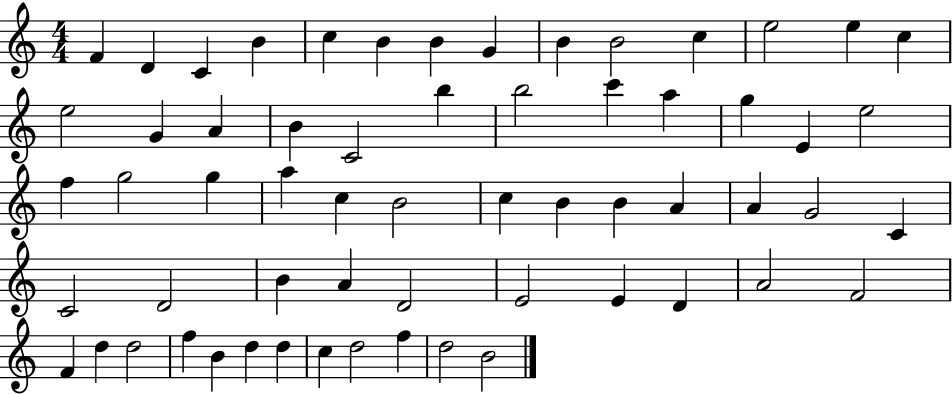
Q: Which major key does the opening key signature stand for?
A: C major